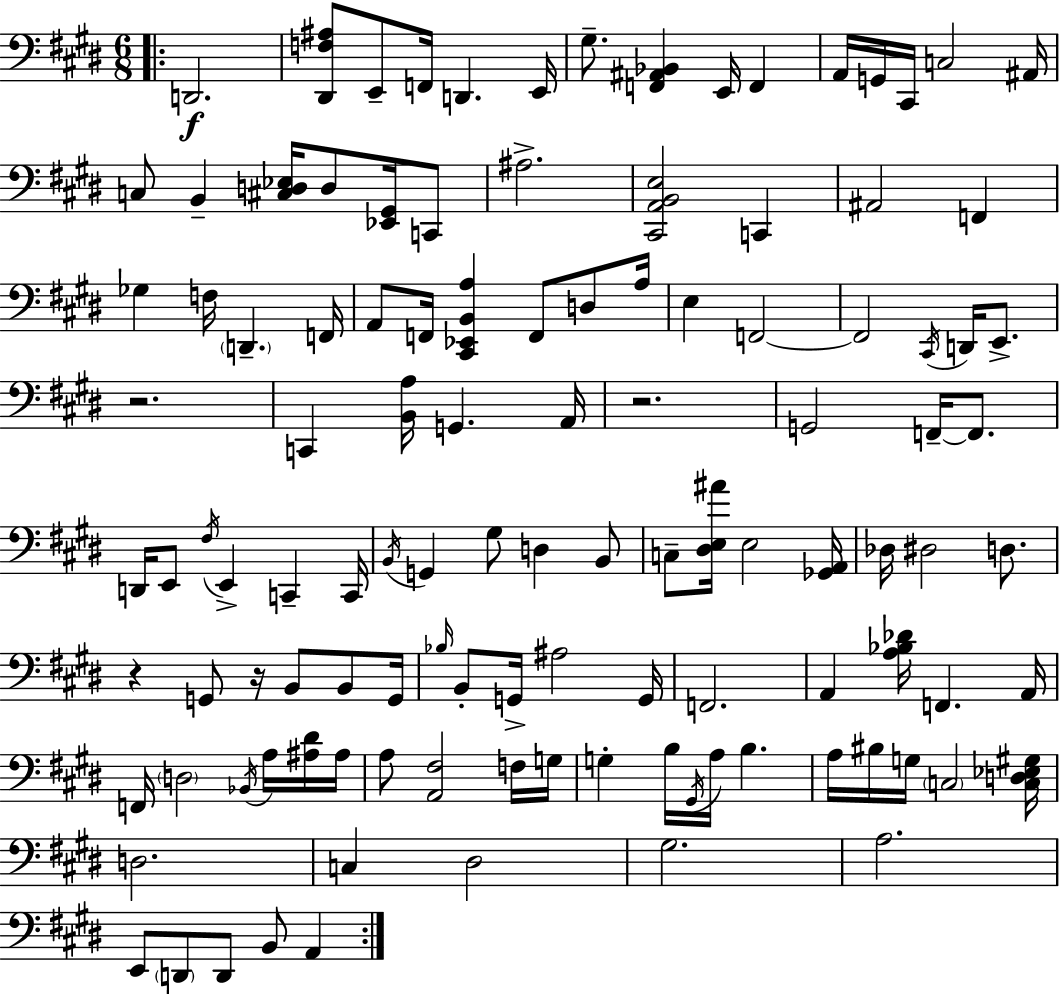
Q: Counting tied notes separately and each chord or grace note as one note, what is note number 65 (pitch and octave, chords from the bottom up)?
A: Db3